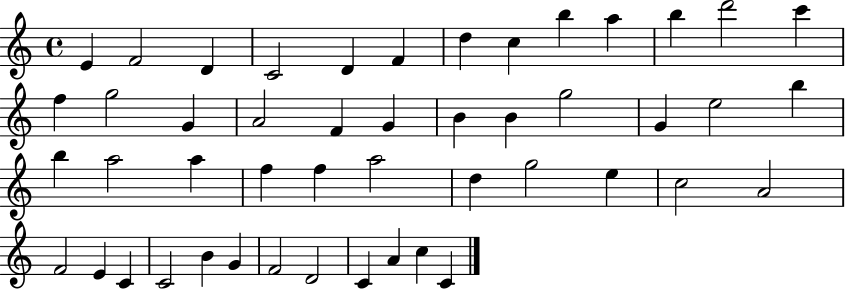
E4/q F4/h D4/q C4/h D4/q F4/q D5/q C5/q B5/q A5/q B5/q D6/h C6/q F5/q G5/h G4/q A4/h F4/q G4/q B4/q B4/q G5/h G4/q E5/h B5/q B5/q A5/h A5/q F5/q F5/q A5/h D5/q G5/h E5/q C5/h A4/h F4/h E4/q C4/q C4/h B4/q G4/q F4/h D4/h C4/q A4/q C5/q C4/q